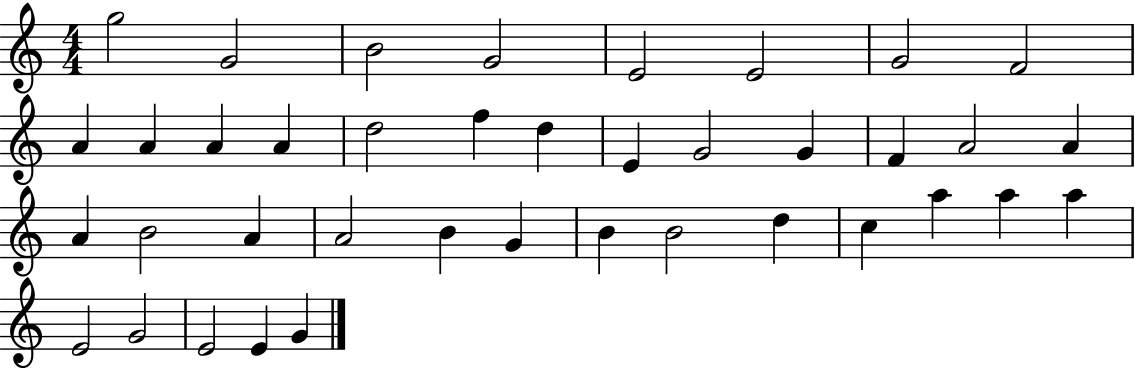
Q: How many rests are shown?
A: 0